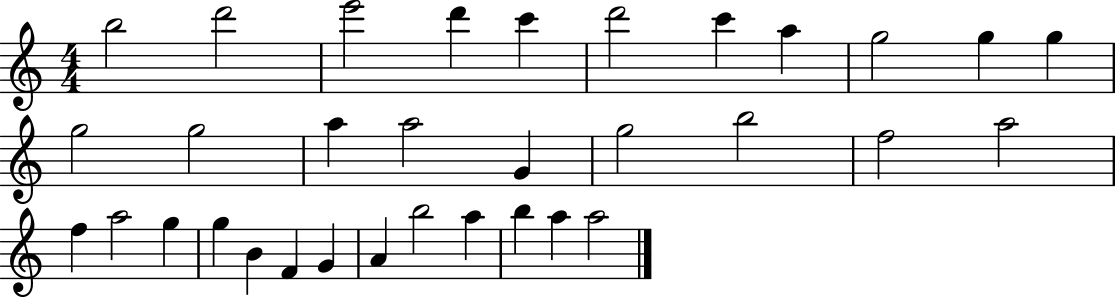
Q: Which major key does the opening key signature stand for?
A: C major